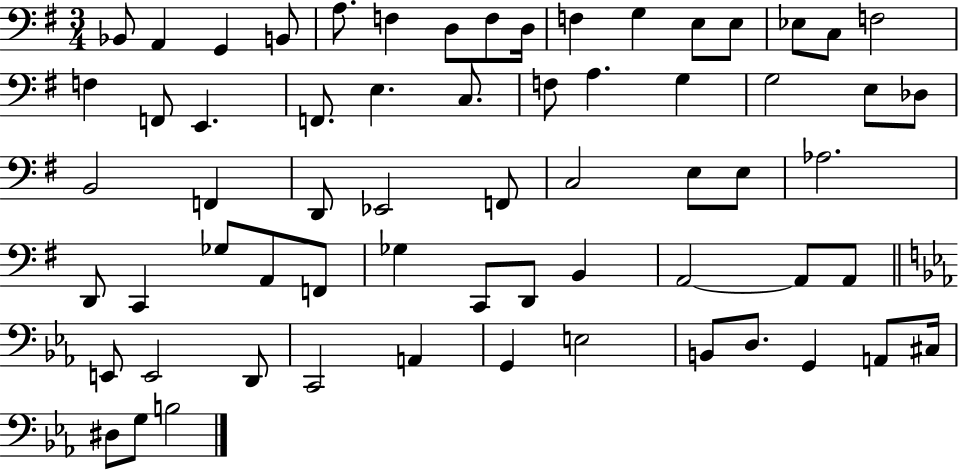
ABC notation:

X:1
T:
M:3/4
L:1/8
K:G clef=bass
_B,, A,,2 G,,2 =B,, | A,3/2 =F,2 D, =F, D,/2 | =F,2 G,2 E, E, | _E, C, =F,4 |
=F,2 =F,, E,,3 | =F,,3/2 E,3 C,3/2 | =F, A,3 G,2 | G,4 E, _D, |
B,,4 =F,,2 | D,, _E,,4 =F,, | C,4 E, E, | _A,6 |
D,, C,,2 _G, A,, =F,, | _G,2 C,, D,, B,,2 | A,,4- A,, A,, ||
K:Eb clef=bass
=E,, =E,,4 D,, | C,,4 =A,,2 | G,,2 =E,4 | =B,, D,3/2 G,,2 =A,, ^C,/2 |
^D, G, =B,4 |]